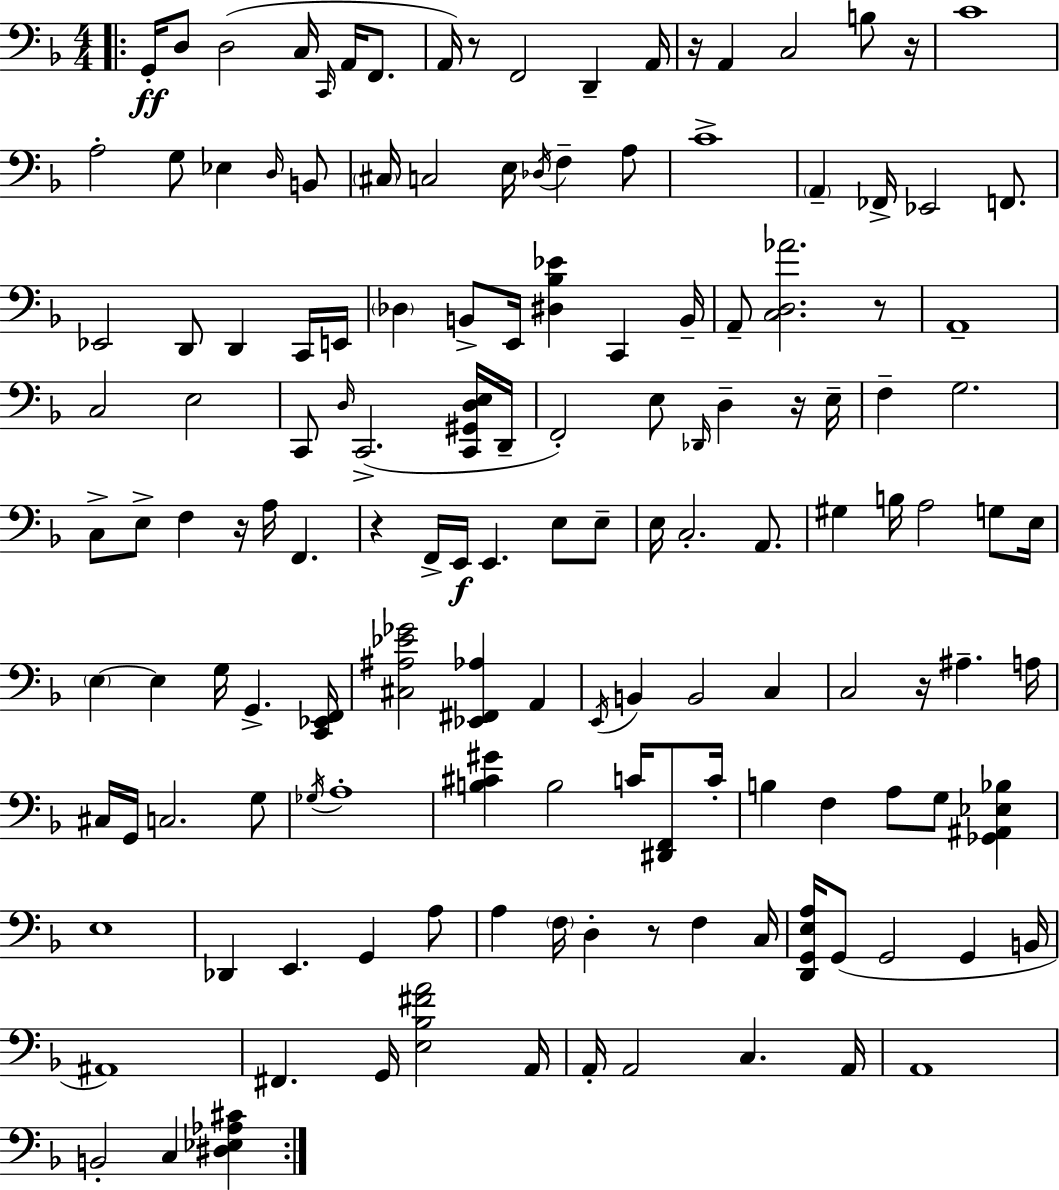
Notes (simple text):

G2/s D3/e D3/h C3/s {C2/s} A2/s F2/e. A2/s R/e F2/h D2/q A2/s R/s A2/q C3/h B3/e R/s C4/w A3/h G3/e Eb3/q {D3/s} B2/e C#3/s C3/h E3/s {Db3/s} F3/q A3/e C4/w A2/q Fb2/s Eb2/h F2/e. Eb2/h D2/e D2/q C2/s E2/s Db3/q B2/e E2/s [D#3,Bb3,Eb4]/q C2/q B2/s A2/e [C3,D3,Ab4]/h. R/e A2/w C3/h E3/h C2/e {D3/s} C2/h. [C2,G#2,D3,E3]/s D2/s F2/h E3/e {Db2/s} D3/q R/s E3/s F3/q G3/h. C3/e E3/e F3/q R/s A3/s F2/q. R/q F2/s E2/s E2/q. E3/e E3/e E3/s C3/h. A2/e. G#3/q B3/s A3/h G3/e E3/s E3/q E3/q G3/s G2/q. [C2,Eb2,F2]/s [C#3,A#3,Eb4,Gb4]/h [Eb2,F#2,Ab3]/q A2/q {E2/s} B2/q B2/h C3/q C3/h R/s A#3/q. A3/s C#3/s G2/s C3/h. G3/e {Gb3/s} A3/w [B3,C#4,G#4]/q B3/h C4/s [D#2,F2]/e C4/s B3/q F3/q A3/e G3/e [Gb2,A#2,Eb3,Bb3]/q E3/w Db2/q E2/q. G2/q A3/e A3/q F3/s D3/q R/e F3/q C3/s [D2,G2,E3,A3]/s G2/e G2/h G2/q B2/s A#2/w F#2/q. G2/s [E3,Bb3,F#4,A4]/h A2/s A2/s A2/h C3/q. A2/s A2/w B2/h C3/q [D#3,Eb3,Ab3,C#4]/q